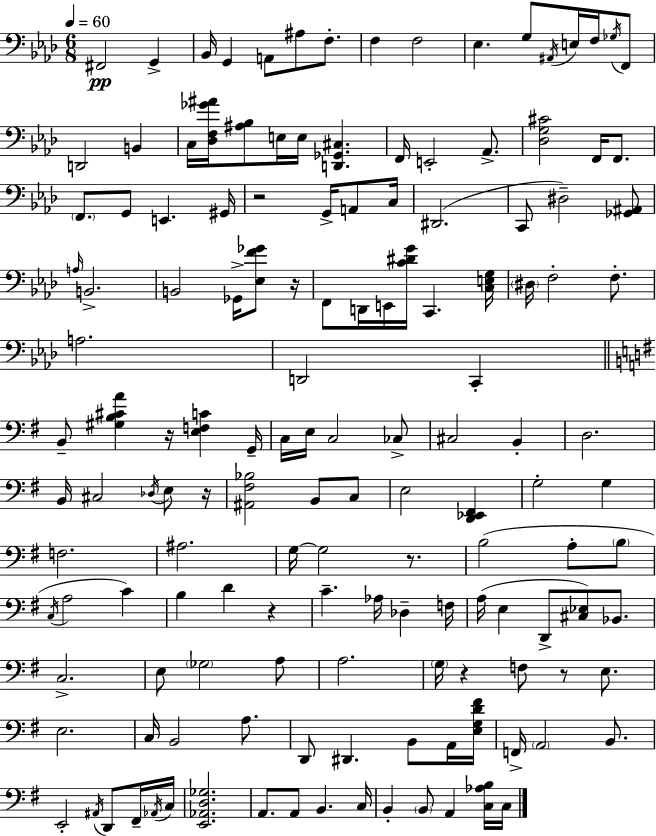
X:1
T:
M:6/8
L:1/8
Q:1/4=60
K:Ab clef=bass
!pp!^F,,4 !accent!G,,2 | B,,/2 G,,2 =A,, ^A, .F,3/2 | F,2 F,4 | E,3 G, {/^A,,/2} =E,/2 F,/2 {/_G,/2} F,, |
=D,,4 =B,,2 | C,/2 [D,F,_G^A]/2 [^A,B,] =E,/2 =E,/2 [=D,,_G,,^C,]3 | F,,/2 .=E,,4 !accent!A,,3/2 | [D,G,^C]4 F,,/2 F,,3/2 |
F,,3/2 G,, =E,,3 ^G,,/2 | z4 !accent!G,,/2 =A,, C,/2 | (^D,,6 | C,, !tenuto!^D,4) [_G,,^A,,] |
{=A,/2} !accent!=B,,6 | =B,,4 !accent!_G,,/2 [E,F_G] z/2 | F,, =D,,/2 =E,,/2 [C^DG]/2 C,,3 [C,=E,G,]/2 | ^D,/2 .F,4 .F,3/2 |
=A,6 | =D,,4 .C,,2 ||
K:Em clef=bass
!tenuto!B,, [^G,B,^CA]2 z/2 [E,=F,=C]2 !tenuto!=G,,/2 | C,/2 E,/2 C,4 !accent!_C, | ^C,4 .B,,2 | D,6 |
B,,/2 ^C,4 {/_D,/2} E, z/2 | [^A,,F,_B,]4 =B,, C, | E,4 [D,,_E,,F,,]2 | .G,4 G,2 |
=F,6 | ^A,6 | G,/2- G,4 z3/2 | (B,4 .A, B, |
{/C,/2} A,4 C2) | B,2 D2 z2 | !tenuto!C3 _A,/2 !tenuto!_D,2 =F,/2 | (A,/2 E,2 !accent!D,, [^C,_E,]) _B,,3/2 |
!accent!C,6 | E, _G,4 A, | A,6 | G,/2 z2 =F, z E,3/2 |
E,6 | C,/2 B,,4 A,3/2 | D,, ^D,,3 B,, A,,/2 [E,G,=DF]/2 | !accent!=F,,/2 A,,4 B,,3/2 |
.E,,4 {/^A,,/2} D,, !tenuto!F,,/2 {/_A,,/2} C,/2 | [E,,_A,,D,_G,]6 | A,,3/2 A,, B,,3 C,/2 | .B,,2 B,, A,,2 [C,_A,B,]/2 C,/2 |]